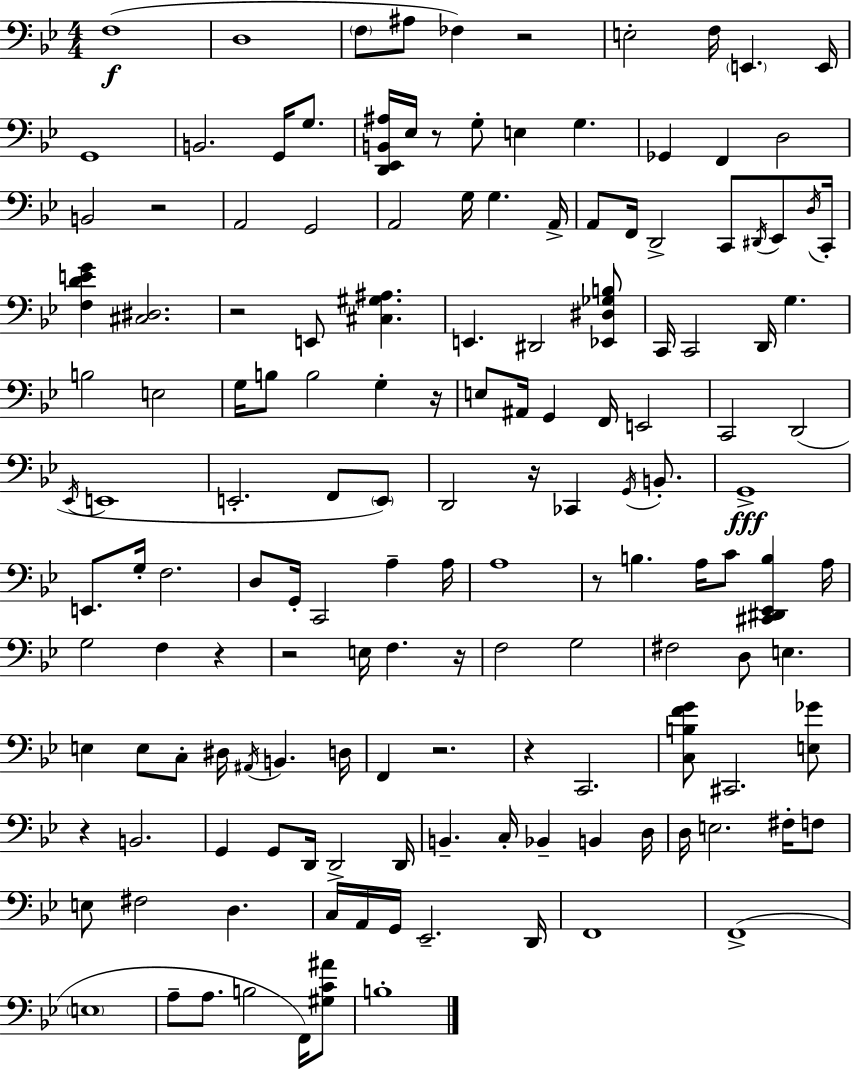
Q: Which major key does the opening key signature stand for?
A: Bb major